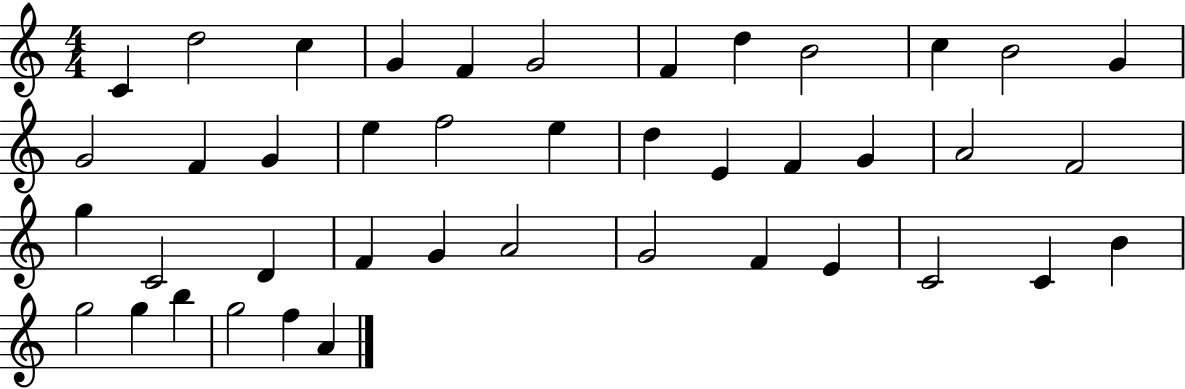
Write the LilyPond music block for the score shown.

{
  \clef treble
  \numericTimeSignature
  \time 4/4
  \key c \major
  c'4 d''2 c''4 | g'4 f'4 g'2 | f'4 d''4 b'2 | c''4 b'2 g'4 | \break g'2 f'4 g'4 | e''4 f''2 e''4 | d''4 e'4 f'4 g'4 | a'2 f'2 | \break g''4 c'2 d'4 | f'4 g'4 a'2 | g'2 f'4 e'4 | c'2 c'4 b'4 | \break g''2 g''4 b''4 | g''2 f''4 a'4 | \bar "|."
}